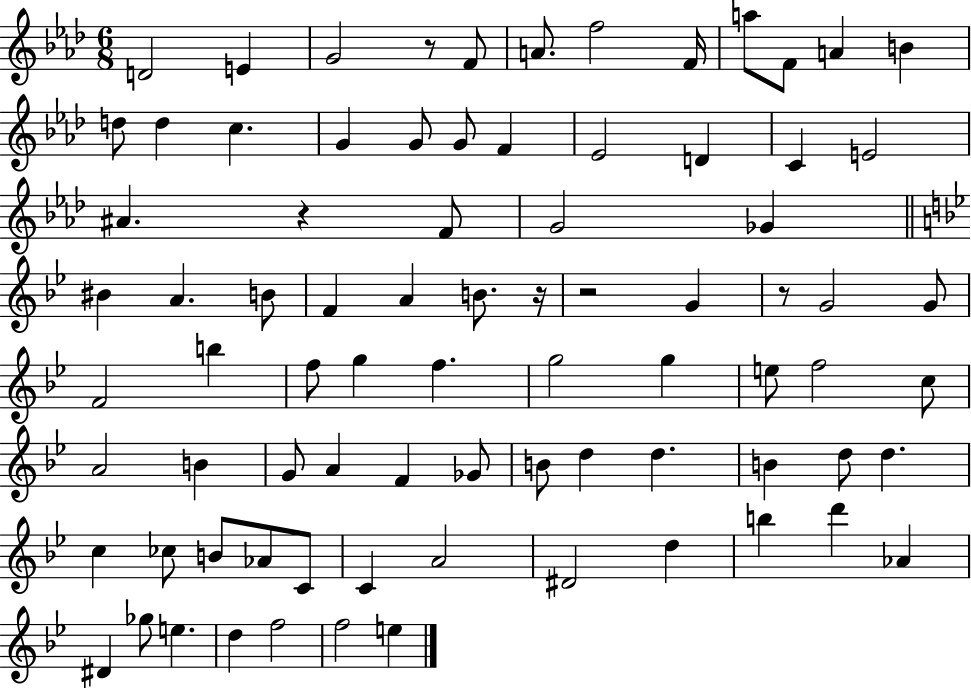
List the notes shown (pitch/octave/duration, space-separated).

D4/h E4/q G4/h R/e F4/e A4/e. F5/h F4/s A5/e F4/e A4/q B4/q D5/e D5/q C5/q. G4/q G4/e G4/e F4/q Eb4/h D4/q C4/q E4/h A#4/q. R/q F4/e G4/h Gb4/q B#4/q A4/q. B4/e F4/q A4/q B4/e. R/s R/h G4/q R/e G4/h G4/e F4/h B5/q F5/e G5/q F5/q. G5/h G5/q E5/e F5/h C5/e A4/h B4/q G4/e A4/q F4/q Gb4/e B4/e D5/q D5/q. B4/q D5/e D5/q. C5/q Cb5/e B4/e Ab4/e C4/e C4/q A4/h D#4/h D5/q B5/q D6/q Ab4/q D#4/q Gb5/e E5/q. D5/q F5/h F5/h E5/q